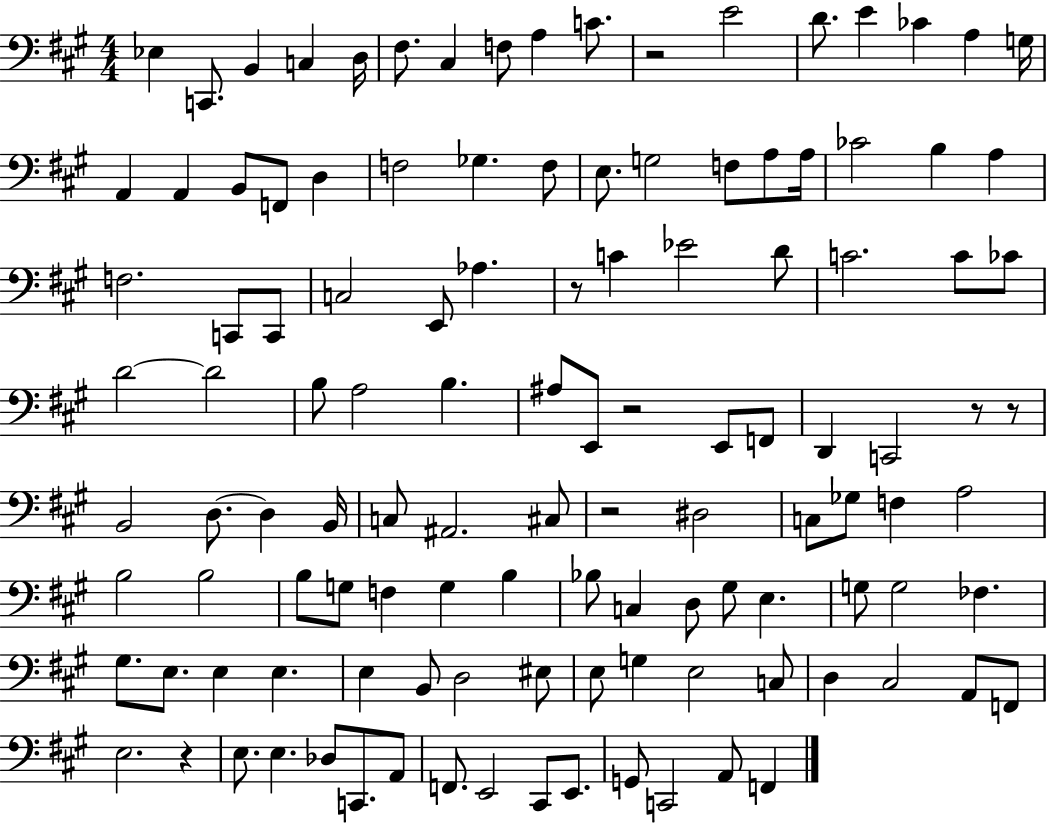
X:1
T:
M:4/4
L:1/8
K:A clef=bass
_E,2 =C,,3/2 B,,2 =C,2 D,/2 | F,3/2 C,2 =F, A,2 =C3/2 | z4 E4 | D3/2 E2 _C2 A,2 =G,/2 |
A,,2 A,,2 B,, =F,, D,2 | =F,4 _G,3 =F, | E,3/2 =G,4 =F, A, A,/2 | _C4 B,2 A,2 |
=F,6 =C,, =C,, | =C,4 E,, _A,3 | z =C2 _E4 D | =C6 =C _C |
D4- D4 | B, A,4 B,3 | ^A, E,, z4 E,, =F,, | D,,2 =C,,4 z z |
B,,4 D,3/2- D,2 B,,/2 | =C, ^A,,6 ^C, | z4 ^D,4 | =C, _G, =F,2 A,4 |
B,4 B,4 | B, =G, =F,2 =G,2 B,2 | _B, =C,2 D, G, E,3 | =G, =G,4 _F,3 |
G,3/2 E,3/2 E,2 E,3 | E,2 B,, D,4 ^E, | E, =G,2 E,4 =C, | D,2 C,4 A,, =F,, |
E,6 z2 | E,3/2 E,3 _D, =C,,3/2 A,, | =F,,3/2 E,,4 C,, E,,3/2 | =G,, =C,,4 A,, =F,,2 |]